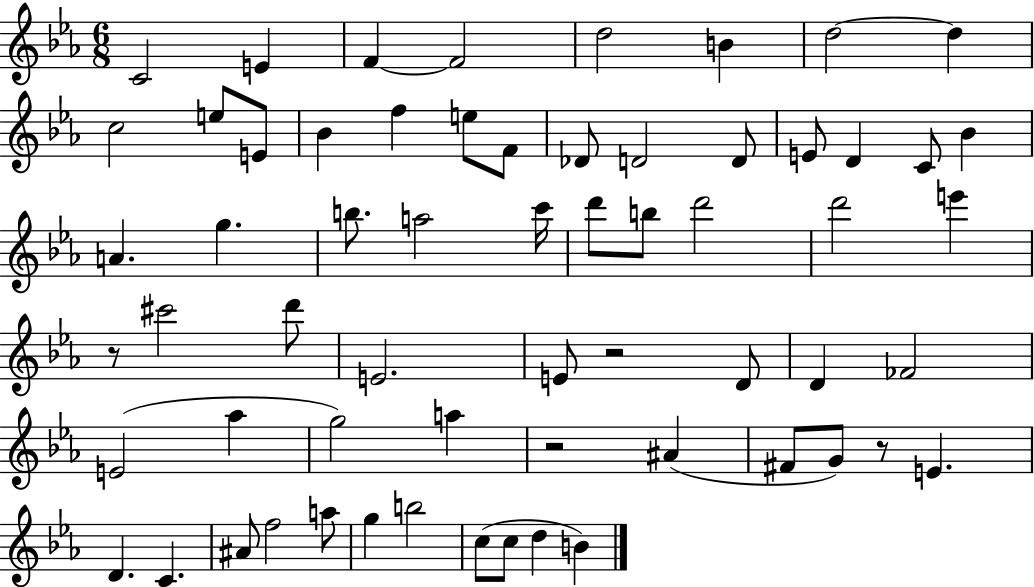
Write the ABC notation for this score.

X:1
T:
M:6/8
L:1/8
K:Eb
C4 =E2 | F2- F4 | d4 =B2 | d4- d2 |
c4 =e =E | B2 f2 =e F | _D =D4 =D | =E D2 C B2 |
=A3 g3 | =b3/2 =a4 c'/2 | d' =b d'4 | d'4 =e'2 |
z ^c'4 d' | =E6 | =E z4 D | D2 _F4 |
(=E4 a2 | g4) =a2 | z4 (^A2 | ^F G) z =E3 |
D3 C3 | ^A f4 =a | g2 =b4 | (c c d2 =B2) |]